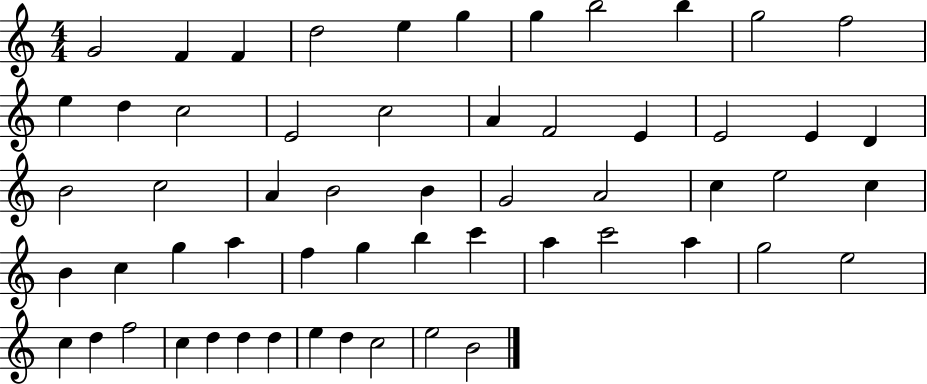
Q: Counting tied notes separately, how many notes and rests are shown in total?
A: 57